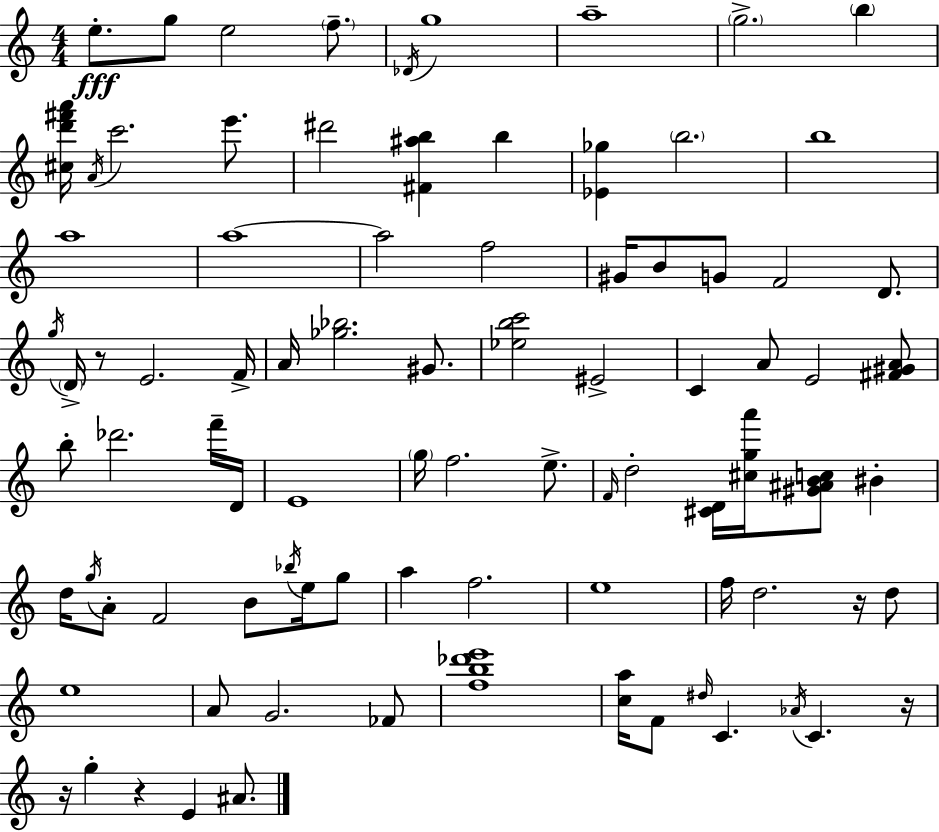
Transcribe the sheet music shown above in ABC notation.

X:1
T:
M:4/4
L:1/8
K:C
!fff!.e3/2 g e4 !tenuto!f3/2 | {/_D/2} g8 | !tenuto!a8 | !accent!g6 b2 |
[^cd'^f'a']/2 {/A/2} =c'6 e'3/2 | ^d'4 [^F^ab]2 b2 | [_E_g]2 b6 | b8 |
a8 | a8- | a4 f4 | ^G/2 B =G F4 D3/2 |
{/g/2} !accent!D/2 z E6 !accent!F/2 | A/2 [_g_b]6 ^G3/2 | [_ebc']4 !accent!^E4 | C2 A E4 [^F^GA] |
.b _d'6 !tenuto!f'/2 =D/2 | E8 | g/2 f6 !accent!e3/2 | {F/2} .d4 [^CD]/2 [^cga']/2 [^G^AB=c] .^B2 |
d/2 {/g/2} .A F4 B {/_b/2} e/2 g | a2 f6 | e8 | f/2 d6 z/2 d |
e8 | A G6 _F | [fb_d'e']8 | [ca]/2 F {^d/2} C3 {/_A/2} C3 z/2 |
z/2 .g2 z2 E2 ^A3/2 |]